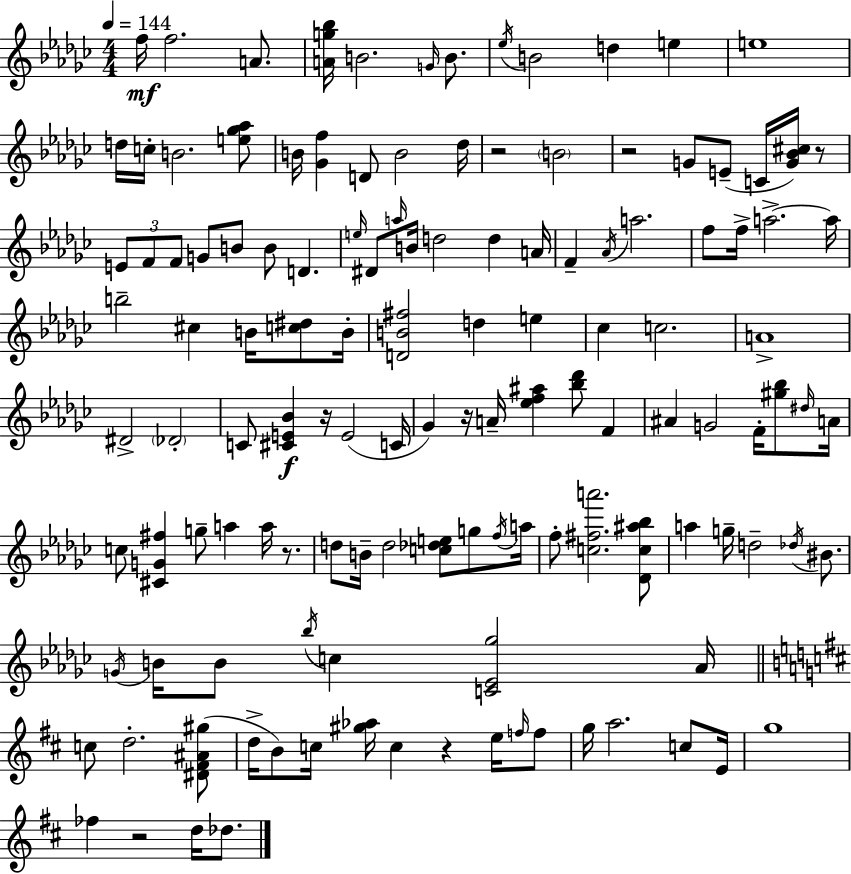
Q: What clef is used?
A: treble